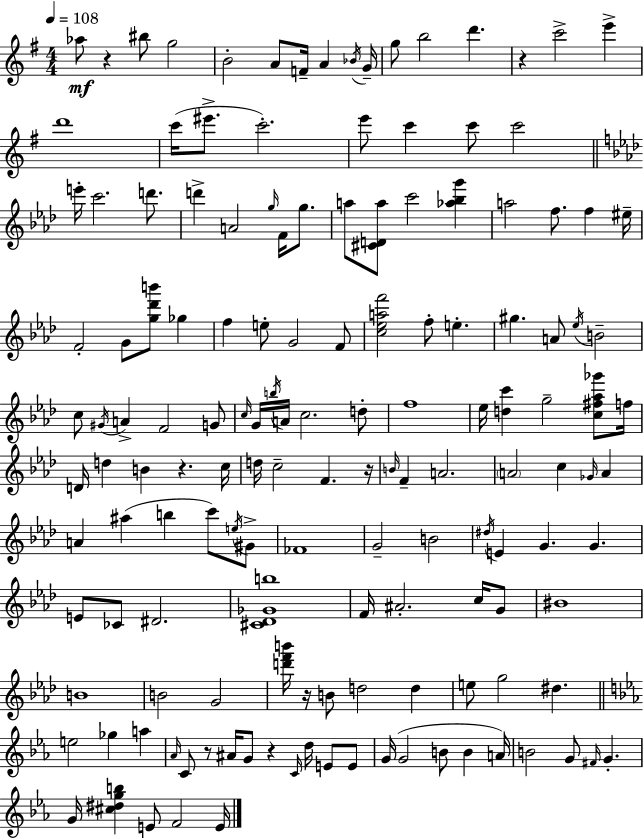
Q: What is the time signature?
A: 4/4